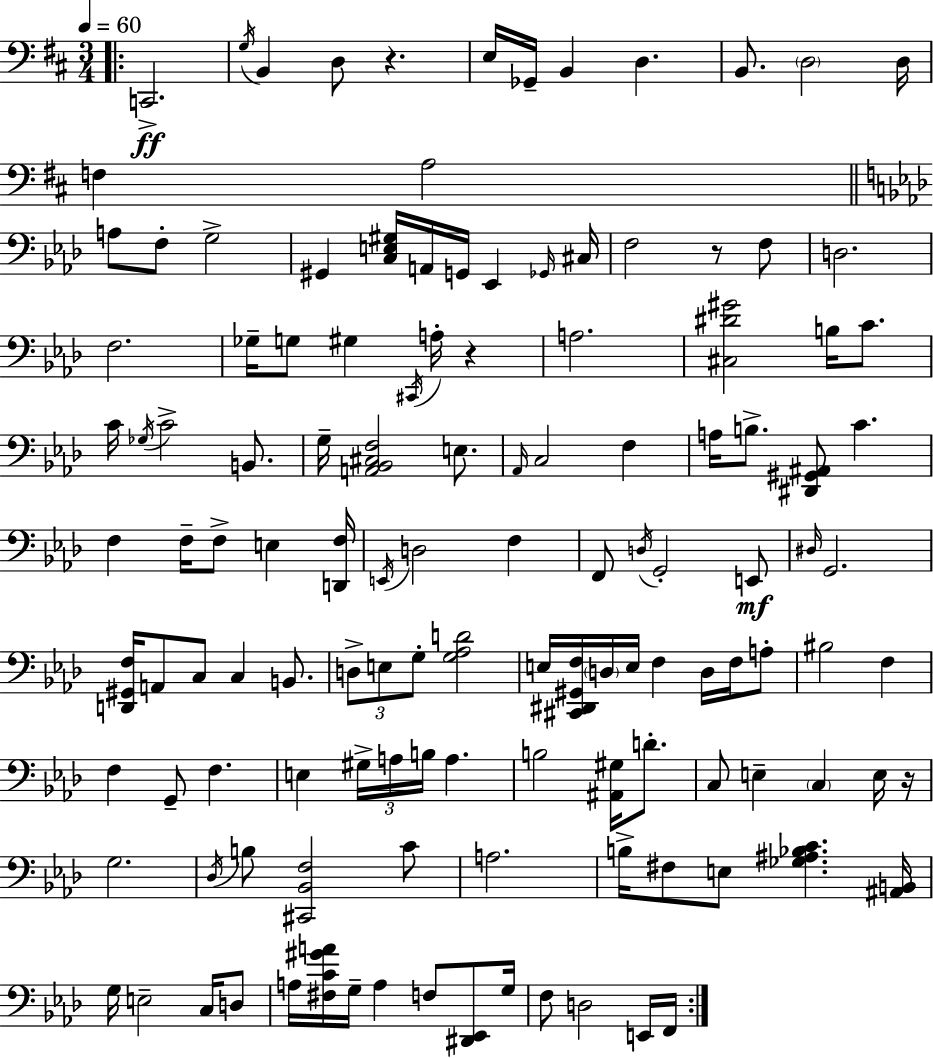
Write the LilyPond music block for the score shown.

{
  \clef bass
  \numericTimeSignature
  \time 3/4
  \key d \major
  \tempo 4 = 60
  \repeat volta 2 { \bar ".|:" c,2.->\ff | \acciaccatura { g16 } b,4 d8 r4. | e16 ges,16-- b,4 d4. | b,8. \parenthesize d2 d16 | \break f4 a2 | \bar "||" \break \key aes \major a8 f8-. g2-> | gis,4 <c e gis>16 a,16 g,16 ees,4 \grace { ges,16 } cis16 | f2 r8 f8 | d2. | \break f2. | ges16-- g8 gis4 \acciaccatura { cis,16 } a16-. r4 | a2. | <cis dis' gis'>2 b16 c'8. | \break c'16 \acciaccatura { ges16 } c'2-> b,8. | g16-- <a, bes, cis f>2 e8. | \grace { aes,16 } c2 f4 | a16 b8.-> <dis, gis, ais,>8 c'4. | \break f4 f16-- f8-> e4 <d, f>16 | \acciaccatura { e,16 } d2 f4 | f,8 \acciaccatura { d16 } g,2-. e,8\mf | \grace { dis16 } g,2. | \break <d, gis, f>16 a,8 c8 c4 b,8. | \tuplet 3/2 { d8-> e8 g8-. } <g aes d'>2 | e16 <cis, dis, gis, f>16 \parenthesize d16 e16 f4 d16 f16 a8-. | bis2 f4 | \break f4 g,8-- f4. | e4 \tuplet 3/2 { gis16-> a16 b16 } a4. | b2 <ais, gis>16 d'8.-. | c8 e4-- \parenthesize c4 e16 r16 | \break g2. | \acciaccatura { des16 } b8 <cis, bes, f>2 c'8 | a2. | b16-> fis8 e8 <ges ais bes c'>4. <ais, b,>16 | \break g16 e2-- c16 d8 | a16 <fis c' gis' a'>16 g16-- a4 f8 <dis, ees,>8 g16 | f8 d2 e,16 f,16 | }
}